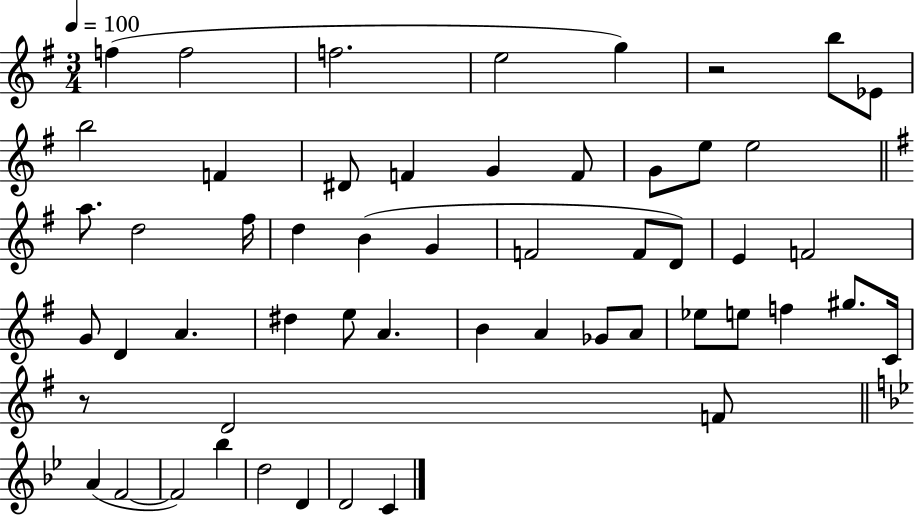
{
  \clef treble
  \numericTimeSignature
  \time 3/4
  \key g \major
  \tempo 4 = 100
  f''4( f''2 | f''2. | e''2 g''4) | r2 b''8 ees'8 | \break b''2 f'4 | dis'8 f'4 g'4 f'8 | g'8 e''8 e''2 | \bar "||" \break \key e \minor a''8. d''2 fis''16 | d''4 b'4( g'4 | f'2 f'8 d'8) | e'4 f'2 | \break g'8 d'4 a'4. | dis''4 e''8 a'4. | b'4 a'4 ges'8 a'8 | ees''8 e''8 f''4 gis''8. c'16 | \break r8 d'2 f'8 | \bar "||" \break \key g \minor a'4( f'2~ | f'2) bes''4 | d''2 d'4 | d'2 c'4 | \break \bar "|."
}